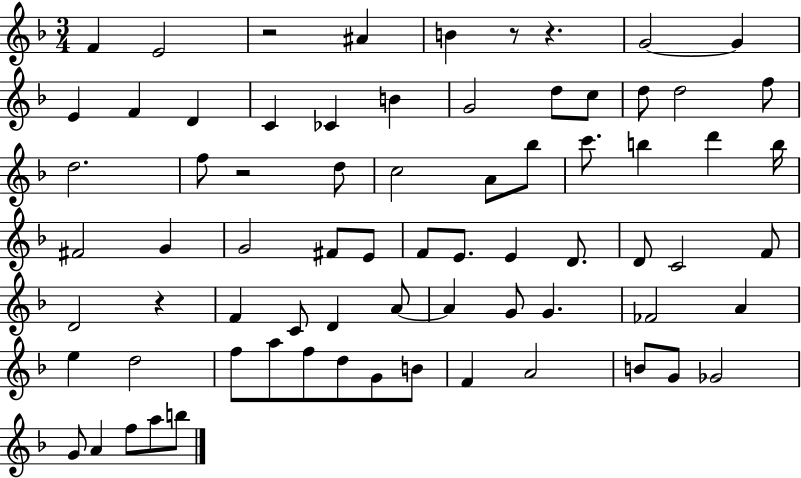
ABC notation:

X:1
T:
M:3/4
L:1/8
K:F
F2 E4 | z4 ^A2 | =B2 z z3 | G4- G2 |
E2 F2 D2 | C2 _C2 =B2 | G4 d c | d d4 f |
d6 | f z4 d | c4 A b | c'3/2 =b2 d'2 =b/2 |
^F4 G2 | G4 ^F E | F E3/2 E2 D3/2 | D C4 F |
D4 z2 | F2 C D2 A- | A2 G G3 | _F4 A2 |
e2 d4 | f a f d G =B | F2 A4 | =B G _G4 |
G A2 f a =b |]